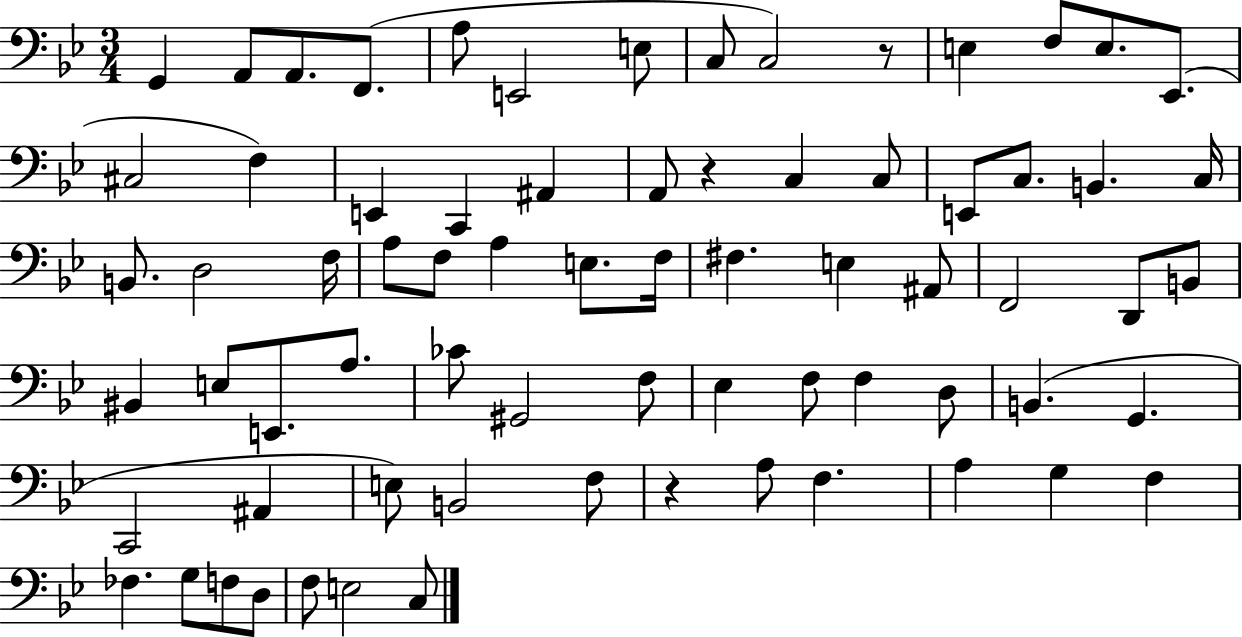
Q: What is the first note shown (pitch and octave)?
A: G2